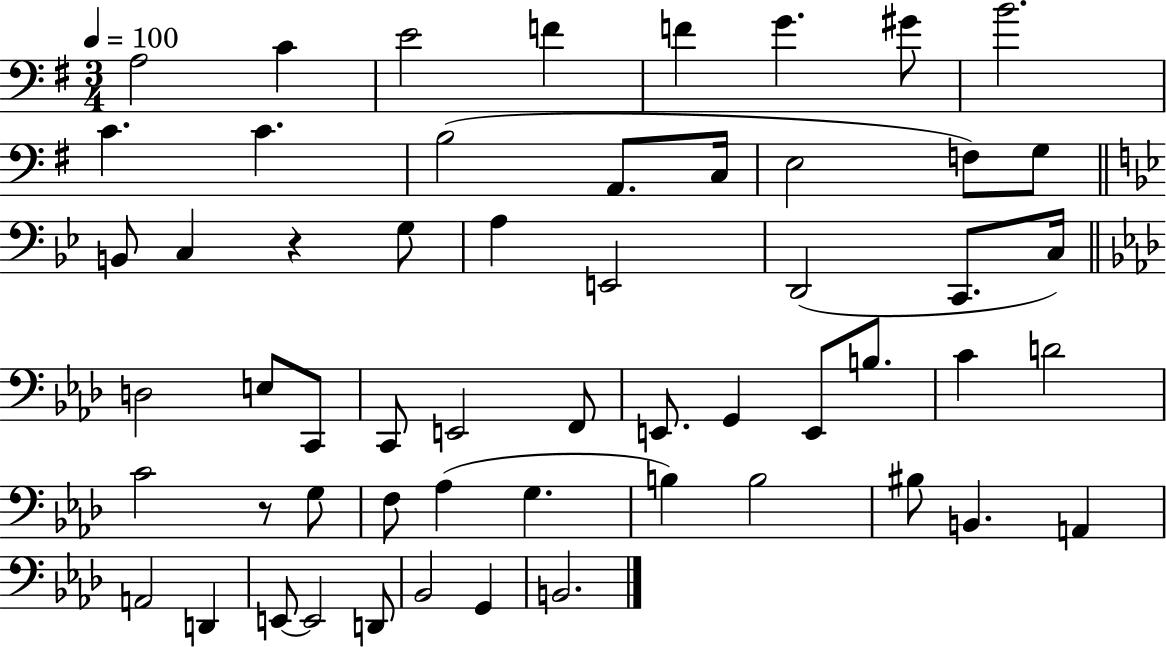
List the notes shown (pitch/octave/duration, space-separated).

A3/h C4/q E4/h F4/q F4/q G4/q. G#4/e B4/h. C4/q. C4/q. B3/h A2/e. C3/s E3/h F3/e G3/e B2/e C3/q R/q G3/e A3/q E2/h D2/h C2/e. C3/s D3/h E3/e C2/e C2/e E2/h F2/e E2/e. G2/q E2/e B3/e. C4/q D4/h C4/h R/e G3/e F3/e Ab3/q G3/q. B3/q B3/h B#3/e B2/q. A2/q A2/h D2/q E2/e E2/h D2/e Bb2/h G2/q B2/h.